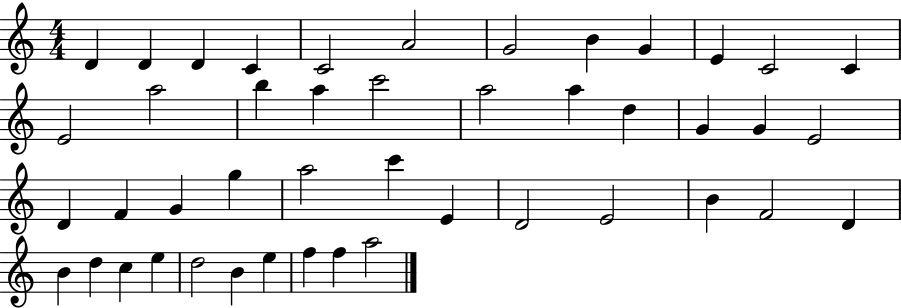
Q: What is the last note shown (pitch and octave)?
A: A5